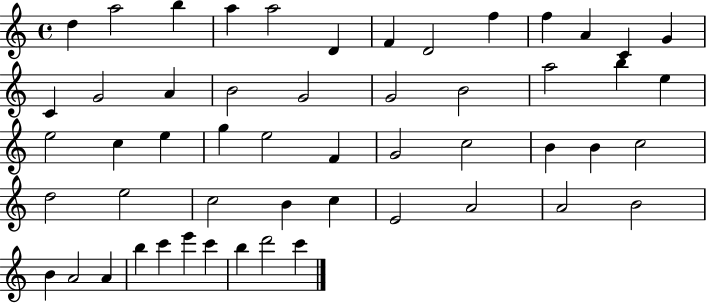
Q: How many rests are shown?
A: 0